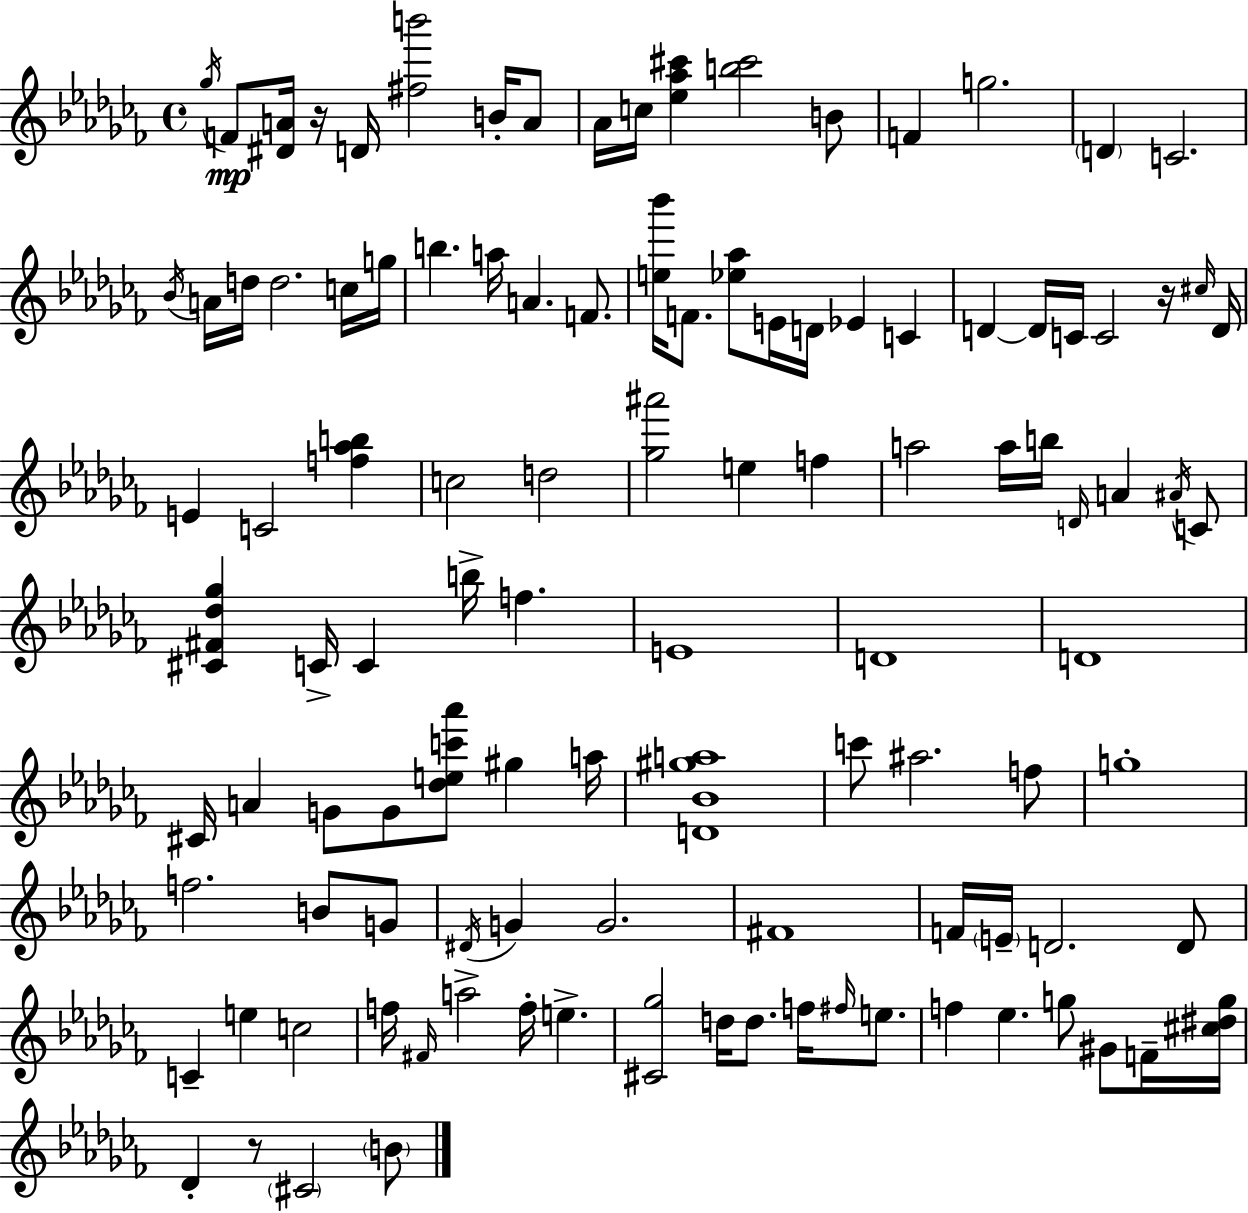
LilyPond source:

{
  \clef treble
  \time 4/4
  \defaultTimeSignature
  \key aes \minor
  \acciaccatura { ges''16 }\mp f'8 <dis' a'>16 r16 d'16 <fis'' b'''>2 b'16-. a'8 | aes'16 c''16 <ees'' aes'' cis'''>4 <b'' cis'''>2 b'8 | f'4 g''2. | \parenthesize d'4 c'2. | \break \acciaccatura { bes'16 } a'16 d''16 d''2. c''16 g''16 | b''4. a''16 a'4. f'8. | <e'' bes'''>16 f'8. <ees'' aes''>8 e'16 d'16 ees'4 c'4 | d'4~ d'16 c'16 c'2 r16 \grace { cis''16 } d'16 | \break e'4 c'2 <f'' aes'' b''>4 | c''2 d''2 | <ges'' ais'''>2 e''4 f''4 | a''2 a''16 b''16 \grace { d'16 } a'4 \acciaccatura { ais'16 } c'8 | \break <cis' fis' des'' ges''>4 c'16-> c'4 b''16-> f''4. | e'1 | d'1 | d'1 | \break cis'16 a'4 g'8 g'8 <des'' e'' c''' aes'''>8 gis''4 a''16 | <d' bes' gis'' a''>1 | c'''8 ais''2. f''8 | g''1-. | \break f''2. b'8 g'8 | \acciaccatura { dis'16 } g'4 g'2. | fis'1 | f'16 \parenthesize e'16-- d'2. d'8 | \break c'4-- e''4 c''2 | f''16 \grace { fis'16 } a''2-> f''16-. e''4.-> | <cis' ges''>2 d''16 d''8. f''16 \grace { fis''16 } e''8. | f''4 ees''4. g''8 gis'8 f'16-- <cis'' dis'' g''>16 | \break des'4-. r8 \parenthesize cis'2 \parenthesize b'8 | \bar "|."
}